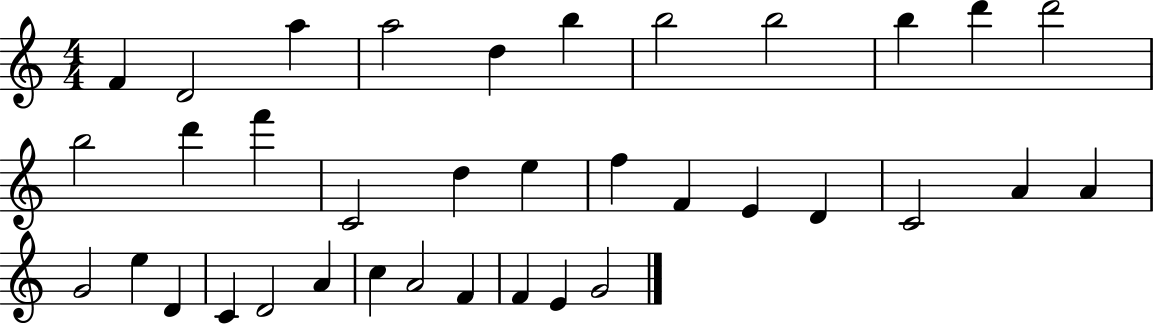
X:1
T:
M:4/4
L:1/8
K:C
F2 D4 a2 | a4 d2 b2 | b4 b4 | b2 d'2 d'4 |
b4 d'2 f'2 | C4 d2 e2 | f2 F2 E2 D2 | C4 A2 A2 |
G4 e2 D2 | C2 D4 A2 | c2 A4 F2 | F2 E2 G4 |]